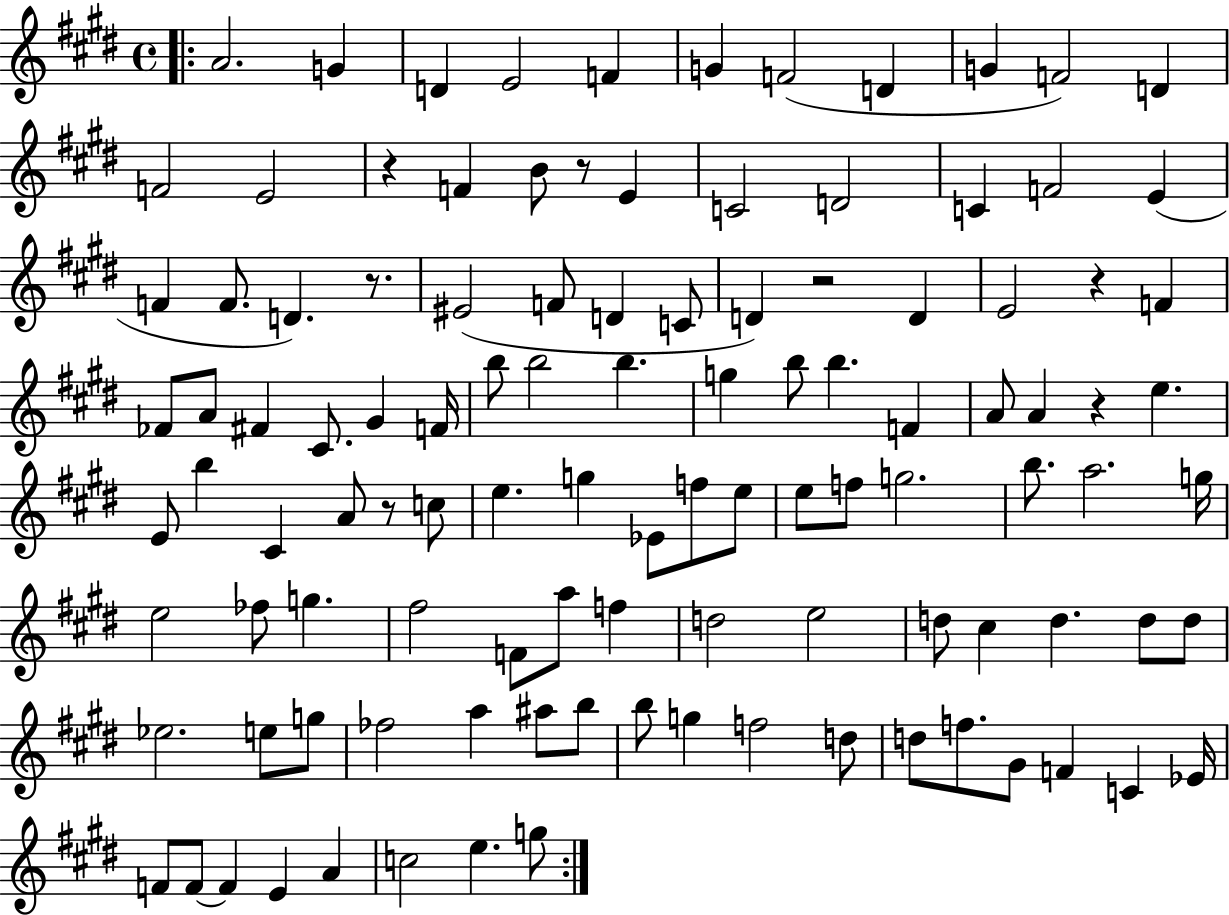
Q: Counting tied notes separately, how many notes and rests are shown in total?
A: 110